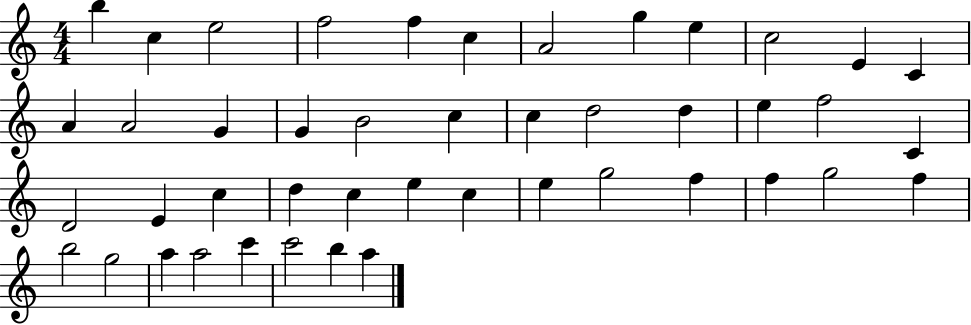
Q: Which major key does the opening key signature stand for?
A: C major